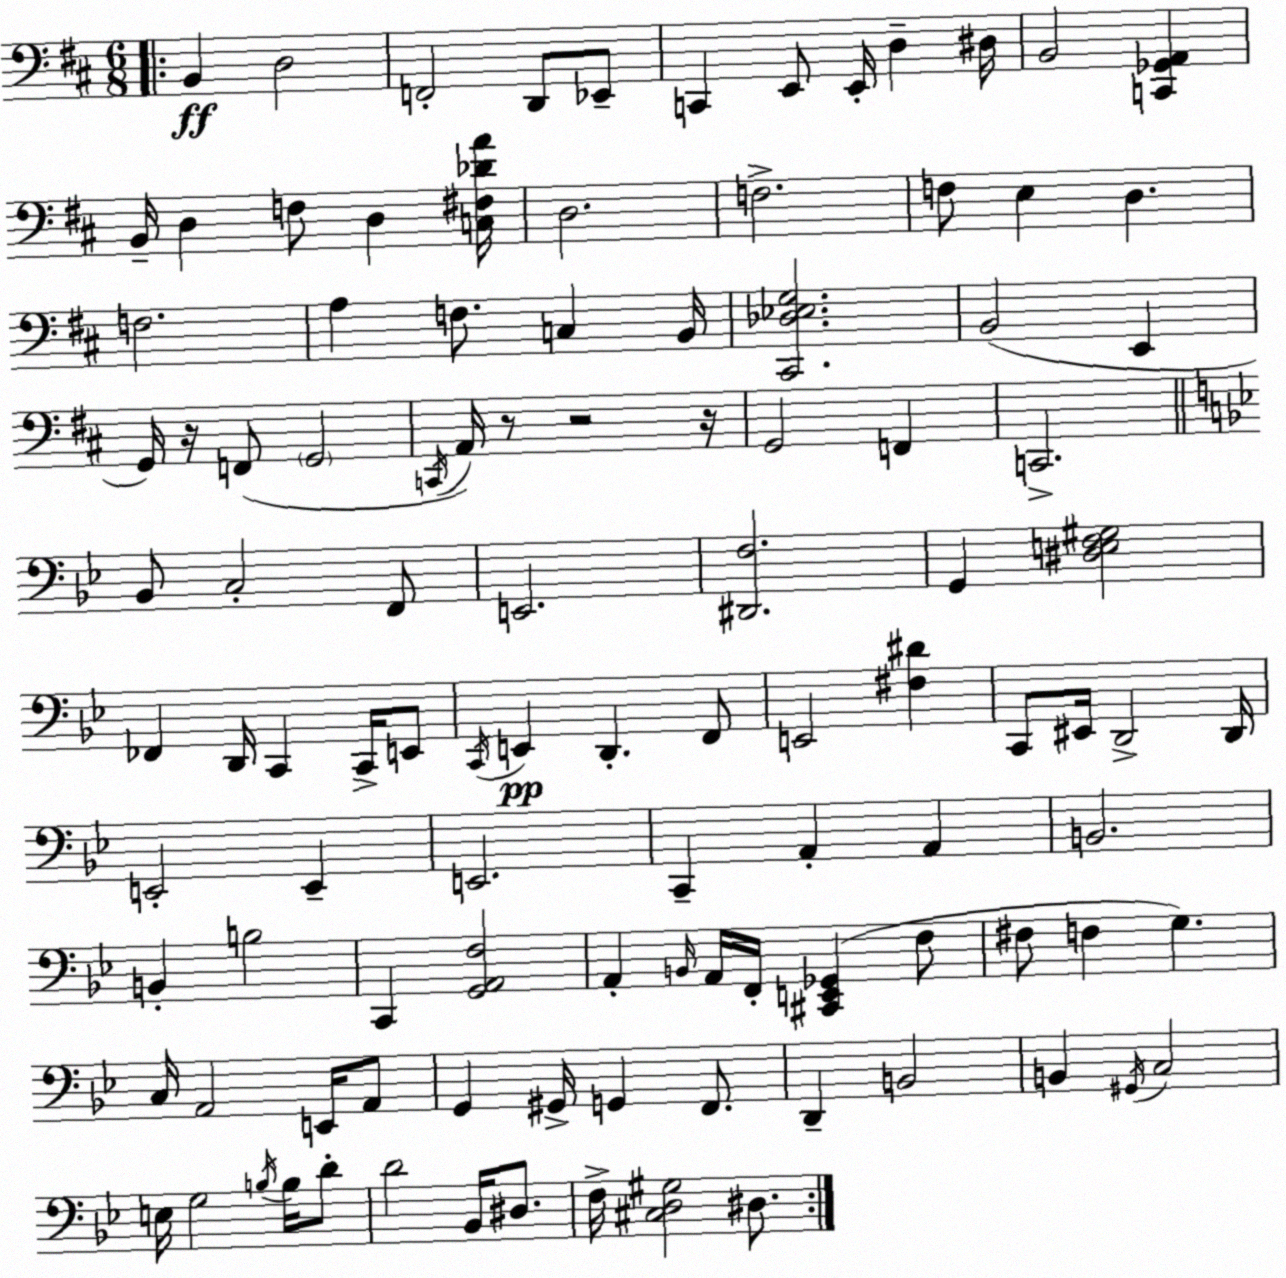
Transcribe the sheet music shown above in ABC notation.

X:1
T:
M:6/8
L:1/8
K:D clef=bass
|: !ff!B,,2 D,4 | .=F,,4 D,, !tenuto!_E,, | =C,,2 E,, .E,,/2 !tenuto!D,2 ^D,/2 | B,,4 [=C,,_G,,A,,]2 |
!tenuto!B,,/2 D,2 =F, D,2 [=C,^F,_DA]/2 | D,6 | !accent!=F,6 | =F, E,2 D,3 |
=F,6 | A,2 =F,3/2 =C,2 B,,/2 | [C,,_D,_E,G,]6 | (B,,4 E,,2 |
G,,/2) z/2 (=F,, G,,4 | {/=C,,/2} A,,/2) z z4 z/2 | G,,4 =F,,2 | !accent!=C,,6 ||
K:Bb clef=bass
B,, .C,4 F,, | =E,,6 | [^D,,F,]6 | G,,2 [^D,=E,F,^G,]4 |
_F,,2 D,,/2 C,,2 !accent!C,,/2 =E,, | {/C,,/2} !pp!=E,,2 .D,,3 F,, | =E,,4 [^F,^D]2 | C,, ^E,,/2 !accent!D,,4 D,,/2 |
.=E,,4 !tenuto!=E,,2 | =E,,6 | !tenuto!C,,2 .A,,2 A,,2 | =B,,6 |
.=B,,2 =B,4 | C,,2 [G,,A,,F,]4 | .A,,2 {=B,,/2} A,,/2 .F,,/2 ([^C,,=E,,_G,,]2 F, | ^F, =F,2 G,3) |
C,/2 A,,4 =E,,/2 A,, | G,,2 !accent!^G,,/2 =G,,2 F,,3/2 | !tenuto!D,,2 =B,,4 | =B,,2 {/^G,,/2} C,4 |
=E,/2 G,4 {/=B,/2} =B,/2 .D | D4 B,,/2 ^D,3/2 | !accent!F,/2 [^C,D,^G,]4 ^D,3/2 :|